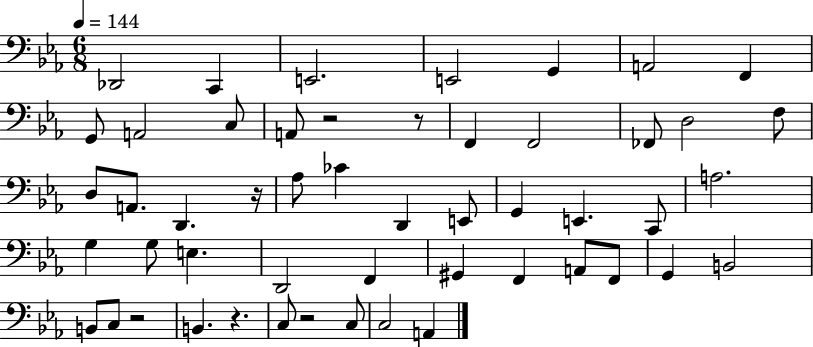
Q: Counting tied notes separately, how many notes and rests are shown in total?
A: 51